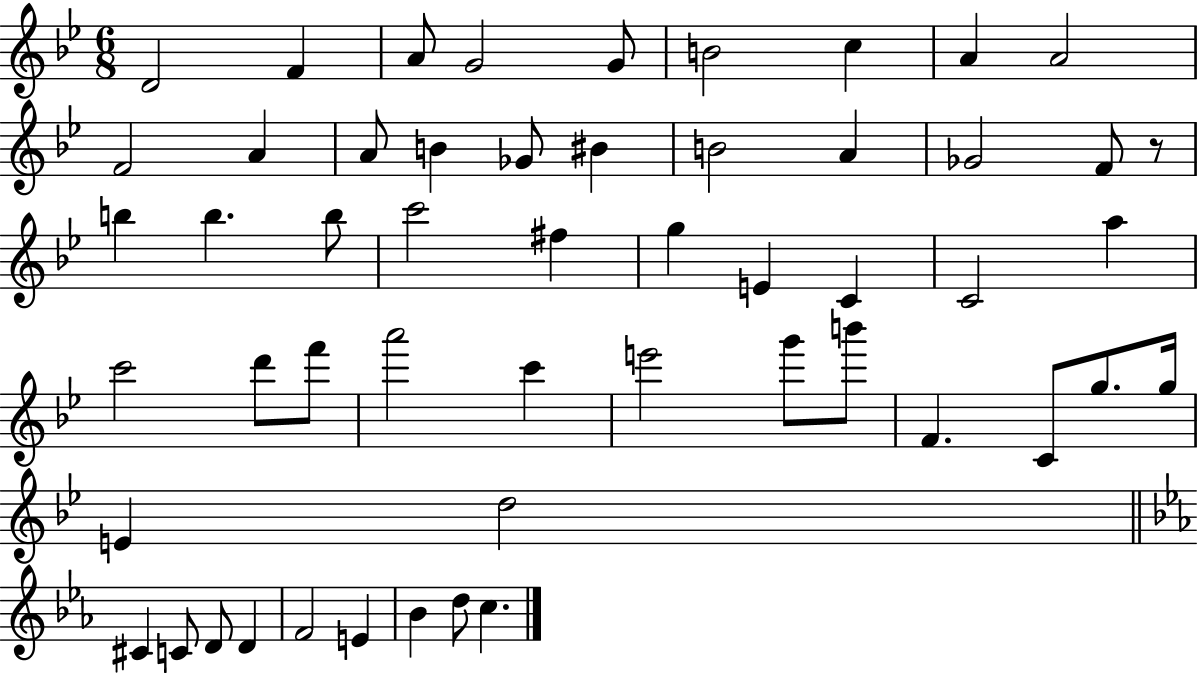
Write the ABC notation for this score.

X:1
T:
M:6/8
L:1/8
K:Bb
D4 F2 | A G4 G | =B4 c2 | A2 A4 |
F4 A2 | A =B2 _G ^B2 | =B4 A2 | _G4 F z |
=b2 =b3 =b | c'4 ^f2 | g2 =E2 C2 | C4 a2 |
c'4 d' f' | a'4 c'2 | =e'4 g' =b' | F3 C g3/2 g/2 |
=E2 d4 ||
K:Cm
^C2 =C D D2 | F4 =E2 | B2 d c3 |]